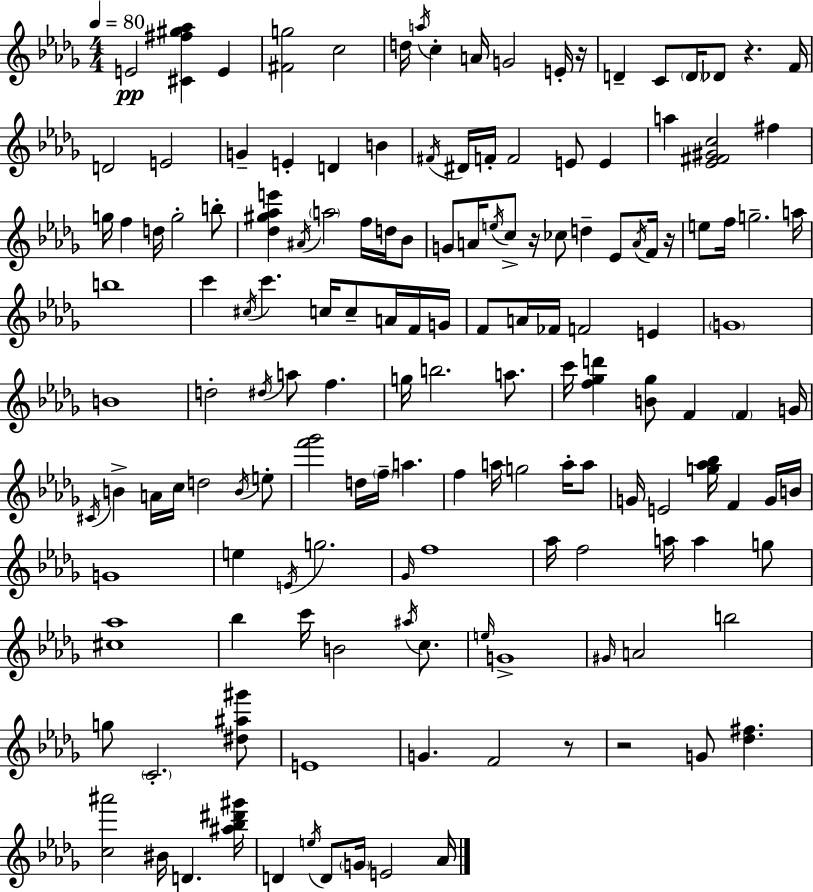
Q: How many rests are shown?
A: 6